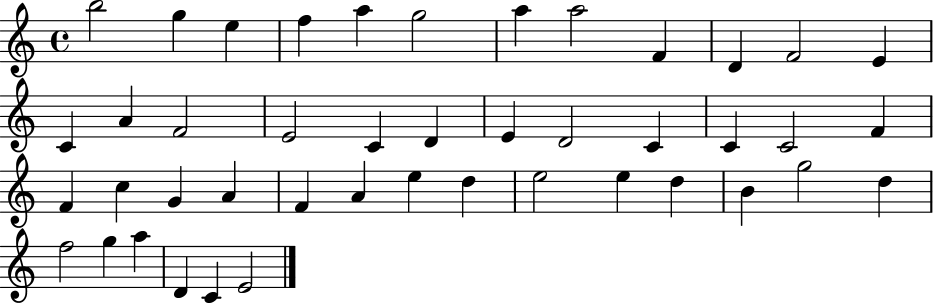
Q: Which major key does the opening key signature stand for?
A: C major